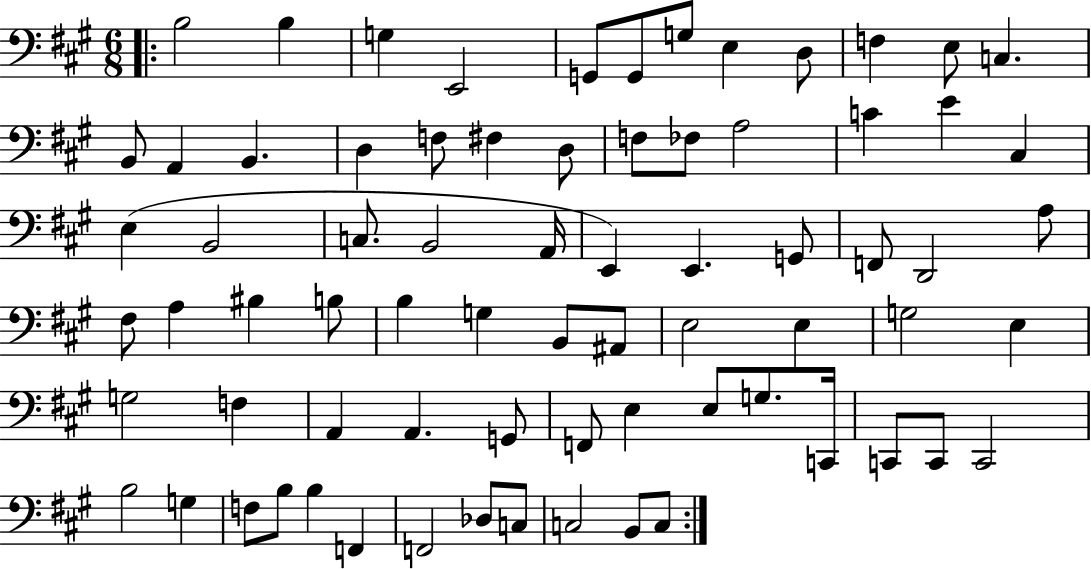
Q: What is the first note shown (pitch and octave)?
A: B3